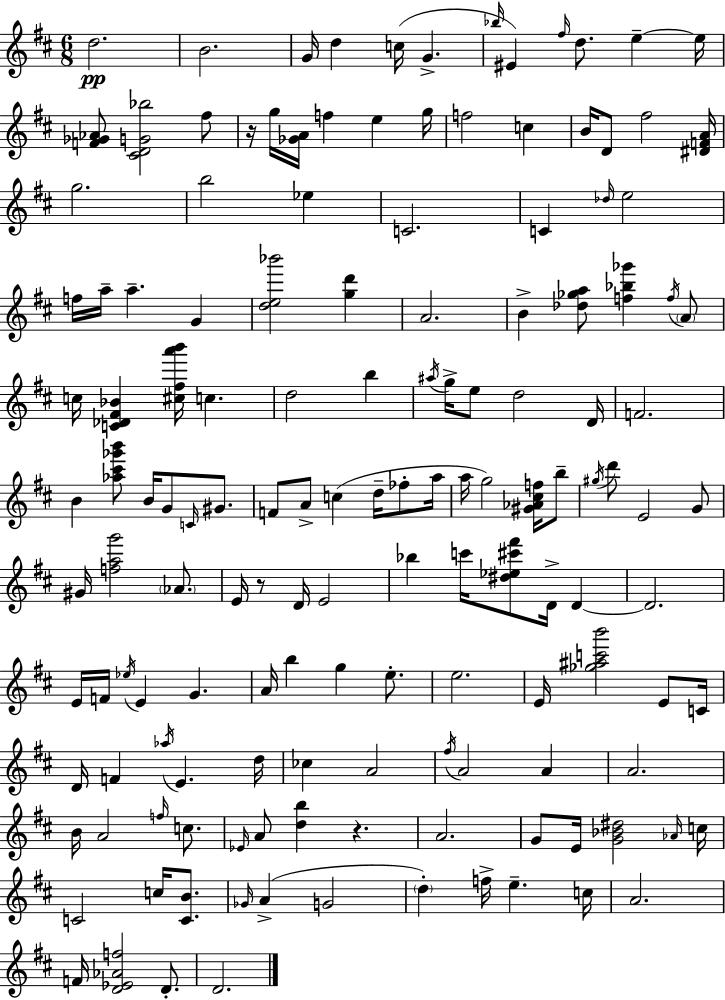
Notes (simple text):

D5/h. B4/h. G4/s D5/q C5/s G4/q. {Bb5/s} E#4/q {F#5/s} D5/e. E5/q E5/s [F4,Gb4,Ab4]/e [C#4,D4,G4,Bb5]/h F#5/e R/s G5/s [Gb4,A4]/s F5/q E5/q G5/s F5/h C5/q B4/s D4/e F#5/h [D#4,F4,A4]/s G5/h. B5/h Eb5/q C4/h. C4/q {Db5/s} E5/h F5/s A5/s A5/q. G4/q [D5,E5,Bb6]/h [G5,D6]/q A4/h. B4/q [Db5,Gb5,A5]/e [F5,Bb5,Gb6]/q {F5/s} A4/e C5/s [C4,Db4,F#4,Bb4]/q [C#5,F#5,A6,B6]/s C5/q. D5/h B5/q {A#5/s} G5/s E5/e D5/h D4/s F4/h. B4/q [Ab5,C#6,Gb6,B6]/e B4/s G4/e {C4/s} G#4/e. F4/e A4/e C5/q D5/s Fb5/e A5/s A5/s G5/h [G#4,Ab4,C#5,F5]/s B5/e {G#5/s} D6/e E4/h G4/e G#4/s [F5,A5,G6]/h Ab4/e. E4/s R/e D4/s E4/h Bb5/q C6/s [D#5,Eb5,C#6,F#6]/e D4/s D4/q D4/h. E4/s F4/s {Eb5/s} E4/q G4/q. A4/s B5/q G5/q E5/e. E5/h. E4/s [Gb5,A#5,C6,B6]/h E4/e C4/s D4/s F4/q {Ab5/s} E4/q. D5/s Cb5/q A4/h {F#5/s} A4/h A4/q A4/h. B4/s A4/h {F5/s} C5/e. {Eb4/s} A4/e [D5,B5]/q R/q. A4/h. G4/e E4/s [G4,Bb4,D#5]/h {Ab4/s} C5/s C4/h C5/s [C4,B4]/e. {Gb4/s} A4/q G4/h D5/q F5/s E5/q. C5/s A4/h. F4/s [D4,Eb4,Ab4,F5]/h D4/e. D4/h.